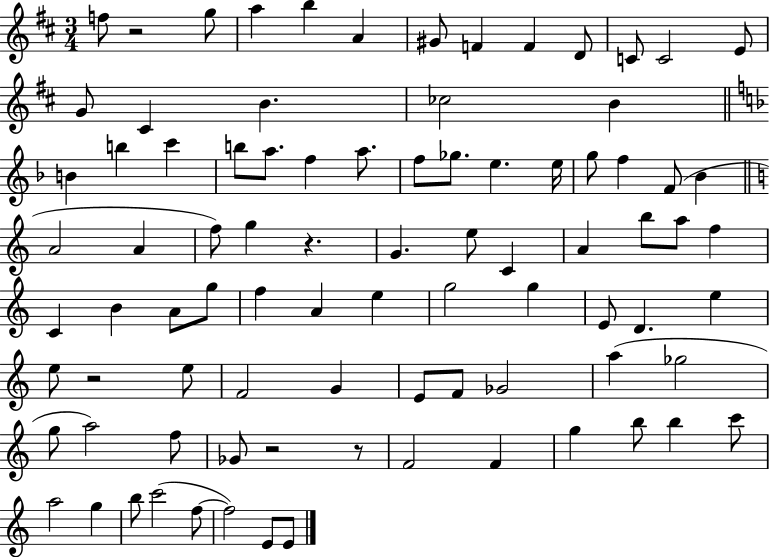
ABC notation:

X:1
T:
M:3/4
L:1/8
K:D
=f z4 g | a2 b2 A2 | ^G =F2 =F2 D | =C =C4 E |
G C2 B3 | _c4 B2 ||
K:F
=B2 =b2 c'2 | =b a3/2 f2 a3/2 | f _g3/2 e3 e/2 | g f2 (F B2 ||
K:C
A4 A2 | f) g2 z3 | G3 e C2 | A2 b a f2 |
C2 B2 A g | f2 A2 e2 | g4 g2 | E D3 e2 |
e z4 e | F4 G2 | E F _G4 | (a2 _g4 |
g a4) f | _G z4 z | F4 F2 | g2 b b2 c' |
a4 g2 | b (c'4 f- | f4) E E |]